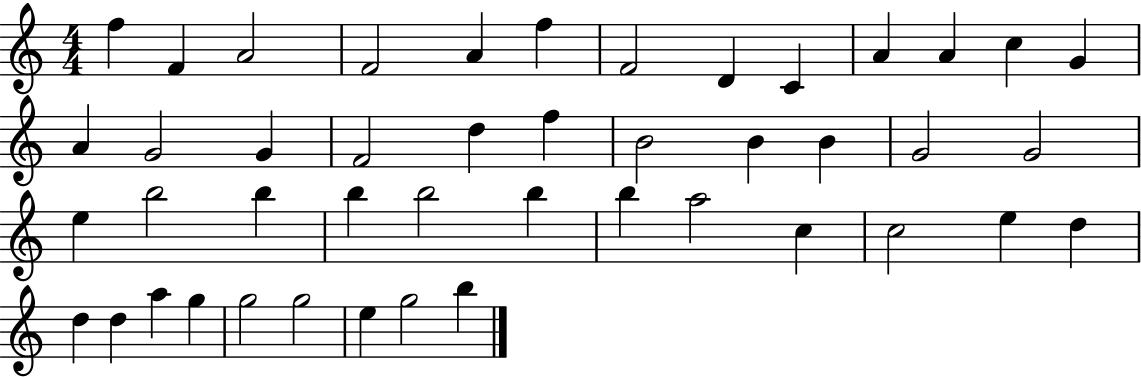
{
  \clef treble
  \numericTimeSignature
  \time 4/4
  \key c \major
  f''4 f'4 a'2 | f'2 a'4 f''4 | f'2 d'4 c'4 | a'4 a'4 c''4 g'4 | \break a'4 g'2 g'4 | f'2 d''4 f''4 | b'2 b'4 b'4 | g'2 g'2 | \break e''4 b''2 b''4 | b''4 b''2 b''4 | b''4 a''2 c''4 | c''2 e''4 d''4 | \break d''4 d''4 a''4 g''4 | g''2 g''2 | e''4 g''2 b''4 | \bar "|."
}